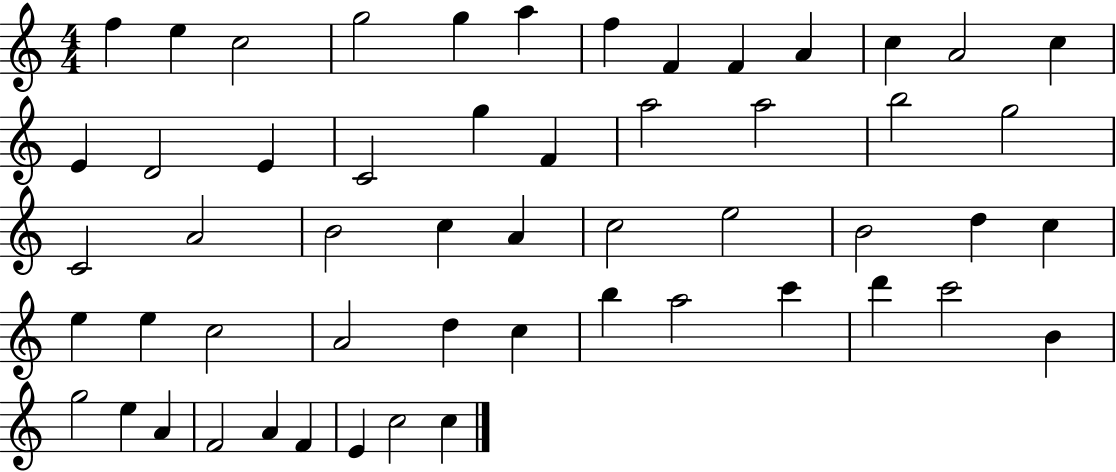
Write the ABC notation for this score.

X:1
T:
M:4/4
L:1/8
K:C
f2 e2 c4 | g4 g2 a2 | f2 F2 F2 A2 | c2 A4 c2 |
E2 D4 E2 | C4 g2 F2 | a4 a4 | b4 g4 |
C4 A4 | B4 c2 A2 | c4 e4 | B4 d2 c2 |
e2 e2 c4 | A4 d2 c2 | b2 a4 c'2 | d'2 c'4 B2 |
g4 e2 A2 | F4 A2 F2 | E2 c4 c2 |]